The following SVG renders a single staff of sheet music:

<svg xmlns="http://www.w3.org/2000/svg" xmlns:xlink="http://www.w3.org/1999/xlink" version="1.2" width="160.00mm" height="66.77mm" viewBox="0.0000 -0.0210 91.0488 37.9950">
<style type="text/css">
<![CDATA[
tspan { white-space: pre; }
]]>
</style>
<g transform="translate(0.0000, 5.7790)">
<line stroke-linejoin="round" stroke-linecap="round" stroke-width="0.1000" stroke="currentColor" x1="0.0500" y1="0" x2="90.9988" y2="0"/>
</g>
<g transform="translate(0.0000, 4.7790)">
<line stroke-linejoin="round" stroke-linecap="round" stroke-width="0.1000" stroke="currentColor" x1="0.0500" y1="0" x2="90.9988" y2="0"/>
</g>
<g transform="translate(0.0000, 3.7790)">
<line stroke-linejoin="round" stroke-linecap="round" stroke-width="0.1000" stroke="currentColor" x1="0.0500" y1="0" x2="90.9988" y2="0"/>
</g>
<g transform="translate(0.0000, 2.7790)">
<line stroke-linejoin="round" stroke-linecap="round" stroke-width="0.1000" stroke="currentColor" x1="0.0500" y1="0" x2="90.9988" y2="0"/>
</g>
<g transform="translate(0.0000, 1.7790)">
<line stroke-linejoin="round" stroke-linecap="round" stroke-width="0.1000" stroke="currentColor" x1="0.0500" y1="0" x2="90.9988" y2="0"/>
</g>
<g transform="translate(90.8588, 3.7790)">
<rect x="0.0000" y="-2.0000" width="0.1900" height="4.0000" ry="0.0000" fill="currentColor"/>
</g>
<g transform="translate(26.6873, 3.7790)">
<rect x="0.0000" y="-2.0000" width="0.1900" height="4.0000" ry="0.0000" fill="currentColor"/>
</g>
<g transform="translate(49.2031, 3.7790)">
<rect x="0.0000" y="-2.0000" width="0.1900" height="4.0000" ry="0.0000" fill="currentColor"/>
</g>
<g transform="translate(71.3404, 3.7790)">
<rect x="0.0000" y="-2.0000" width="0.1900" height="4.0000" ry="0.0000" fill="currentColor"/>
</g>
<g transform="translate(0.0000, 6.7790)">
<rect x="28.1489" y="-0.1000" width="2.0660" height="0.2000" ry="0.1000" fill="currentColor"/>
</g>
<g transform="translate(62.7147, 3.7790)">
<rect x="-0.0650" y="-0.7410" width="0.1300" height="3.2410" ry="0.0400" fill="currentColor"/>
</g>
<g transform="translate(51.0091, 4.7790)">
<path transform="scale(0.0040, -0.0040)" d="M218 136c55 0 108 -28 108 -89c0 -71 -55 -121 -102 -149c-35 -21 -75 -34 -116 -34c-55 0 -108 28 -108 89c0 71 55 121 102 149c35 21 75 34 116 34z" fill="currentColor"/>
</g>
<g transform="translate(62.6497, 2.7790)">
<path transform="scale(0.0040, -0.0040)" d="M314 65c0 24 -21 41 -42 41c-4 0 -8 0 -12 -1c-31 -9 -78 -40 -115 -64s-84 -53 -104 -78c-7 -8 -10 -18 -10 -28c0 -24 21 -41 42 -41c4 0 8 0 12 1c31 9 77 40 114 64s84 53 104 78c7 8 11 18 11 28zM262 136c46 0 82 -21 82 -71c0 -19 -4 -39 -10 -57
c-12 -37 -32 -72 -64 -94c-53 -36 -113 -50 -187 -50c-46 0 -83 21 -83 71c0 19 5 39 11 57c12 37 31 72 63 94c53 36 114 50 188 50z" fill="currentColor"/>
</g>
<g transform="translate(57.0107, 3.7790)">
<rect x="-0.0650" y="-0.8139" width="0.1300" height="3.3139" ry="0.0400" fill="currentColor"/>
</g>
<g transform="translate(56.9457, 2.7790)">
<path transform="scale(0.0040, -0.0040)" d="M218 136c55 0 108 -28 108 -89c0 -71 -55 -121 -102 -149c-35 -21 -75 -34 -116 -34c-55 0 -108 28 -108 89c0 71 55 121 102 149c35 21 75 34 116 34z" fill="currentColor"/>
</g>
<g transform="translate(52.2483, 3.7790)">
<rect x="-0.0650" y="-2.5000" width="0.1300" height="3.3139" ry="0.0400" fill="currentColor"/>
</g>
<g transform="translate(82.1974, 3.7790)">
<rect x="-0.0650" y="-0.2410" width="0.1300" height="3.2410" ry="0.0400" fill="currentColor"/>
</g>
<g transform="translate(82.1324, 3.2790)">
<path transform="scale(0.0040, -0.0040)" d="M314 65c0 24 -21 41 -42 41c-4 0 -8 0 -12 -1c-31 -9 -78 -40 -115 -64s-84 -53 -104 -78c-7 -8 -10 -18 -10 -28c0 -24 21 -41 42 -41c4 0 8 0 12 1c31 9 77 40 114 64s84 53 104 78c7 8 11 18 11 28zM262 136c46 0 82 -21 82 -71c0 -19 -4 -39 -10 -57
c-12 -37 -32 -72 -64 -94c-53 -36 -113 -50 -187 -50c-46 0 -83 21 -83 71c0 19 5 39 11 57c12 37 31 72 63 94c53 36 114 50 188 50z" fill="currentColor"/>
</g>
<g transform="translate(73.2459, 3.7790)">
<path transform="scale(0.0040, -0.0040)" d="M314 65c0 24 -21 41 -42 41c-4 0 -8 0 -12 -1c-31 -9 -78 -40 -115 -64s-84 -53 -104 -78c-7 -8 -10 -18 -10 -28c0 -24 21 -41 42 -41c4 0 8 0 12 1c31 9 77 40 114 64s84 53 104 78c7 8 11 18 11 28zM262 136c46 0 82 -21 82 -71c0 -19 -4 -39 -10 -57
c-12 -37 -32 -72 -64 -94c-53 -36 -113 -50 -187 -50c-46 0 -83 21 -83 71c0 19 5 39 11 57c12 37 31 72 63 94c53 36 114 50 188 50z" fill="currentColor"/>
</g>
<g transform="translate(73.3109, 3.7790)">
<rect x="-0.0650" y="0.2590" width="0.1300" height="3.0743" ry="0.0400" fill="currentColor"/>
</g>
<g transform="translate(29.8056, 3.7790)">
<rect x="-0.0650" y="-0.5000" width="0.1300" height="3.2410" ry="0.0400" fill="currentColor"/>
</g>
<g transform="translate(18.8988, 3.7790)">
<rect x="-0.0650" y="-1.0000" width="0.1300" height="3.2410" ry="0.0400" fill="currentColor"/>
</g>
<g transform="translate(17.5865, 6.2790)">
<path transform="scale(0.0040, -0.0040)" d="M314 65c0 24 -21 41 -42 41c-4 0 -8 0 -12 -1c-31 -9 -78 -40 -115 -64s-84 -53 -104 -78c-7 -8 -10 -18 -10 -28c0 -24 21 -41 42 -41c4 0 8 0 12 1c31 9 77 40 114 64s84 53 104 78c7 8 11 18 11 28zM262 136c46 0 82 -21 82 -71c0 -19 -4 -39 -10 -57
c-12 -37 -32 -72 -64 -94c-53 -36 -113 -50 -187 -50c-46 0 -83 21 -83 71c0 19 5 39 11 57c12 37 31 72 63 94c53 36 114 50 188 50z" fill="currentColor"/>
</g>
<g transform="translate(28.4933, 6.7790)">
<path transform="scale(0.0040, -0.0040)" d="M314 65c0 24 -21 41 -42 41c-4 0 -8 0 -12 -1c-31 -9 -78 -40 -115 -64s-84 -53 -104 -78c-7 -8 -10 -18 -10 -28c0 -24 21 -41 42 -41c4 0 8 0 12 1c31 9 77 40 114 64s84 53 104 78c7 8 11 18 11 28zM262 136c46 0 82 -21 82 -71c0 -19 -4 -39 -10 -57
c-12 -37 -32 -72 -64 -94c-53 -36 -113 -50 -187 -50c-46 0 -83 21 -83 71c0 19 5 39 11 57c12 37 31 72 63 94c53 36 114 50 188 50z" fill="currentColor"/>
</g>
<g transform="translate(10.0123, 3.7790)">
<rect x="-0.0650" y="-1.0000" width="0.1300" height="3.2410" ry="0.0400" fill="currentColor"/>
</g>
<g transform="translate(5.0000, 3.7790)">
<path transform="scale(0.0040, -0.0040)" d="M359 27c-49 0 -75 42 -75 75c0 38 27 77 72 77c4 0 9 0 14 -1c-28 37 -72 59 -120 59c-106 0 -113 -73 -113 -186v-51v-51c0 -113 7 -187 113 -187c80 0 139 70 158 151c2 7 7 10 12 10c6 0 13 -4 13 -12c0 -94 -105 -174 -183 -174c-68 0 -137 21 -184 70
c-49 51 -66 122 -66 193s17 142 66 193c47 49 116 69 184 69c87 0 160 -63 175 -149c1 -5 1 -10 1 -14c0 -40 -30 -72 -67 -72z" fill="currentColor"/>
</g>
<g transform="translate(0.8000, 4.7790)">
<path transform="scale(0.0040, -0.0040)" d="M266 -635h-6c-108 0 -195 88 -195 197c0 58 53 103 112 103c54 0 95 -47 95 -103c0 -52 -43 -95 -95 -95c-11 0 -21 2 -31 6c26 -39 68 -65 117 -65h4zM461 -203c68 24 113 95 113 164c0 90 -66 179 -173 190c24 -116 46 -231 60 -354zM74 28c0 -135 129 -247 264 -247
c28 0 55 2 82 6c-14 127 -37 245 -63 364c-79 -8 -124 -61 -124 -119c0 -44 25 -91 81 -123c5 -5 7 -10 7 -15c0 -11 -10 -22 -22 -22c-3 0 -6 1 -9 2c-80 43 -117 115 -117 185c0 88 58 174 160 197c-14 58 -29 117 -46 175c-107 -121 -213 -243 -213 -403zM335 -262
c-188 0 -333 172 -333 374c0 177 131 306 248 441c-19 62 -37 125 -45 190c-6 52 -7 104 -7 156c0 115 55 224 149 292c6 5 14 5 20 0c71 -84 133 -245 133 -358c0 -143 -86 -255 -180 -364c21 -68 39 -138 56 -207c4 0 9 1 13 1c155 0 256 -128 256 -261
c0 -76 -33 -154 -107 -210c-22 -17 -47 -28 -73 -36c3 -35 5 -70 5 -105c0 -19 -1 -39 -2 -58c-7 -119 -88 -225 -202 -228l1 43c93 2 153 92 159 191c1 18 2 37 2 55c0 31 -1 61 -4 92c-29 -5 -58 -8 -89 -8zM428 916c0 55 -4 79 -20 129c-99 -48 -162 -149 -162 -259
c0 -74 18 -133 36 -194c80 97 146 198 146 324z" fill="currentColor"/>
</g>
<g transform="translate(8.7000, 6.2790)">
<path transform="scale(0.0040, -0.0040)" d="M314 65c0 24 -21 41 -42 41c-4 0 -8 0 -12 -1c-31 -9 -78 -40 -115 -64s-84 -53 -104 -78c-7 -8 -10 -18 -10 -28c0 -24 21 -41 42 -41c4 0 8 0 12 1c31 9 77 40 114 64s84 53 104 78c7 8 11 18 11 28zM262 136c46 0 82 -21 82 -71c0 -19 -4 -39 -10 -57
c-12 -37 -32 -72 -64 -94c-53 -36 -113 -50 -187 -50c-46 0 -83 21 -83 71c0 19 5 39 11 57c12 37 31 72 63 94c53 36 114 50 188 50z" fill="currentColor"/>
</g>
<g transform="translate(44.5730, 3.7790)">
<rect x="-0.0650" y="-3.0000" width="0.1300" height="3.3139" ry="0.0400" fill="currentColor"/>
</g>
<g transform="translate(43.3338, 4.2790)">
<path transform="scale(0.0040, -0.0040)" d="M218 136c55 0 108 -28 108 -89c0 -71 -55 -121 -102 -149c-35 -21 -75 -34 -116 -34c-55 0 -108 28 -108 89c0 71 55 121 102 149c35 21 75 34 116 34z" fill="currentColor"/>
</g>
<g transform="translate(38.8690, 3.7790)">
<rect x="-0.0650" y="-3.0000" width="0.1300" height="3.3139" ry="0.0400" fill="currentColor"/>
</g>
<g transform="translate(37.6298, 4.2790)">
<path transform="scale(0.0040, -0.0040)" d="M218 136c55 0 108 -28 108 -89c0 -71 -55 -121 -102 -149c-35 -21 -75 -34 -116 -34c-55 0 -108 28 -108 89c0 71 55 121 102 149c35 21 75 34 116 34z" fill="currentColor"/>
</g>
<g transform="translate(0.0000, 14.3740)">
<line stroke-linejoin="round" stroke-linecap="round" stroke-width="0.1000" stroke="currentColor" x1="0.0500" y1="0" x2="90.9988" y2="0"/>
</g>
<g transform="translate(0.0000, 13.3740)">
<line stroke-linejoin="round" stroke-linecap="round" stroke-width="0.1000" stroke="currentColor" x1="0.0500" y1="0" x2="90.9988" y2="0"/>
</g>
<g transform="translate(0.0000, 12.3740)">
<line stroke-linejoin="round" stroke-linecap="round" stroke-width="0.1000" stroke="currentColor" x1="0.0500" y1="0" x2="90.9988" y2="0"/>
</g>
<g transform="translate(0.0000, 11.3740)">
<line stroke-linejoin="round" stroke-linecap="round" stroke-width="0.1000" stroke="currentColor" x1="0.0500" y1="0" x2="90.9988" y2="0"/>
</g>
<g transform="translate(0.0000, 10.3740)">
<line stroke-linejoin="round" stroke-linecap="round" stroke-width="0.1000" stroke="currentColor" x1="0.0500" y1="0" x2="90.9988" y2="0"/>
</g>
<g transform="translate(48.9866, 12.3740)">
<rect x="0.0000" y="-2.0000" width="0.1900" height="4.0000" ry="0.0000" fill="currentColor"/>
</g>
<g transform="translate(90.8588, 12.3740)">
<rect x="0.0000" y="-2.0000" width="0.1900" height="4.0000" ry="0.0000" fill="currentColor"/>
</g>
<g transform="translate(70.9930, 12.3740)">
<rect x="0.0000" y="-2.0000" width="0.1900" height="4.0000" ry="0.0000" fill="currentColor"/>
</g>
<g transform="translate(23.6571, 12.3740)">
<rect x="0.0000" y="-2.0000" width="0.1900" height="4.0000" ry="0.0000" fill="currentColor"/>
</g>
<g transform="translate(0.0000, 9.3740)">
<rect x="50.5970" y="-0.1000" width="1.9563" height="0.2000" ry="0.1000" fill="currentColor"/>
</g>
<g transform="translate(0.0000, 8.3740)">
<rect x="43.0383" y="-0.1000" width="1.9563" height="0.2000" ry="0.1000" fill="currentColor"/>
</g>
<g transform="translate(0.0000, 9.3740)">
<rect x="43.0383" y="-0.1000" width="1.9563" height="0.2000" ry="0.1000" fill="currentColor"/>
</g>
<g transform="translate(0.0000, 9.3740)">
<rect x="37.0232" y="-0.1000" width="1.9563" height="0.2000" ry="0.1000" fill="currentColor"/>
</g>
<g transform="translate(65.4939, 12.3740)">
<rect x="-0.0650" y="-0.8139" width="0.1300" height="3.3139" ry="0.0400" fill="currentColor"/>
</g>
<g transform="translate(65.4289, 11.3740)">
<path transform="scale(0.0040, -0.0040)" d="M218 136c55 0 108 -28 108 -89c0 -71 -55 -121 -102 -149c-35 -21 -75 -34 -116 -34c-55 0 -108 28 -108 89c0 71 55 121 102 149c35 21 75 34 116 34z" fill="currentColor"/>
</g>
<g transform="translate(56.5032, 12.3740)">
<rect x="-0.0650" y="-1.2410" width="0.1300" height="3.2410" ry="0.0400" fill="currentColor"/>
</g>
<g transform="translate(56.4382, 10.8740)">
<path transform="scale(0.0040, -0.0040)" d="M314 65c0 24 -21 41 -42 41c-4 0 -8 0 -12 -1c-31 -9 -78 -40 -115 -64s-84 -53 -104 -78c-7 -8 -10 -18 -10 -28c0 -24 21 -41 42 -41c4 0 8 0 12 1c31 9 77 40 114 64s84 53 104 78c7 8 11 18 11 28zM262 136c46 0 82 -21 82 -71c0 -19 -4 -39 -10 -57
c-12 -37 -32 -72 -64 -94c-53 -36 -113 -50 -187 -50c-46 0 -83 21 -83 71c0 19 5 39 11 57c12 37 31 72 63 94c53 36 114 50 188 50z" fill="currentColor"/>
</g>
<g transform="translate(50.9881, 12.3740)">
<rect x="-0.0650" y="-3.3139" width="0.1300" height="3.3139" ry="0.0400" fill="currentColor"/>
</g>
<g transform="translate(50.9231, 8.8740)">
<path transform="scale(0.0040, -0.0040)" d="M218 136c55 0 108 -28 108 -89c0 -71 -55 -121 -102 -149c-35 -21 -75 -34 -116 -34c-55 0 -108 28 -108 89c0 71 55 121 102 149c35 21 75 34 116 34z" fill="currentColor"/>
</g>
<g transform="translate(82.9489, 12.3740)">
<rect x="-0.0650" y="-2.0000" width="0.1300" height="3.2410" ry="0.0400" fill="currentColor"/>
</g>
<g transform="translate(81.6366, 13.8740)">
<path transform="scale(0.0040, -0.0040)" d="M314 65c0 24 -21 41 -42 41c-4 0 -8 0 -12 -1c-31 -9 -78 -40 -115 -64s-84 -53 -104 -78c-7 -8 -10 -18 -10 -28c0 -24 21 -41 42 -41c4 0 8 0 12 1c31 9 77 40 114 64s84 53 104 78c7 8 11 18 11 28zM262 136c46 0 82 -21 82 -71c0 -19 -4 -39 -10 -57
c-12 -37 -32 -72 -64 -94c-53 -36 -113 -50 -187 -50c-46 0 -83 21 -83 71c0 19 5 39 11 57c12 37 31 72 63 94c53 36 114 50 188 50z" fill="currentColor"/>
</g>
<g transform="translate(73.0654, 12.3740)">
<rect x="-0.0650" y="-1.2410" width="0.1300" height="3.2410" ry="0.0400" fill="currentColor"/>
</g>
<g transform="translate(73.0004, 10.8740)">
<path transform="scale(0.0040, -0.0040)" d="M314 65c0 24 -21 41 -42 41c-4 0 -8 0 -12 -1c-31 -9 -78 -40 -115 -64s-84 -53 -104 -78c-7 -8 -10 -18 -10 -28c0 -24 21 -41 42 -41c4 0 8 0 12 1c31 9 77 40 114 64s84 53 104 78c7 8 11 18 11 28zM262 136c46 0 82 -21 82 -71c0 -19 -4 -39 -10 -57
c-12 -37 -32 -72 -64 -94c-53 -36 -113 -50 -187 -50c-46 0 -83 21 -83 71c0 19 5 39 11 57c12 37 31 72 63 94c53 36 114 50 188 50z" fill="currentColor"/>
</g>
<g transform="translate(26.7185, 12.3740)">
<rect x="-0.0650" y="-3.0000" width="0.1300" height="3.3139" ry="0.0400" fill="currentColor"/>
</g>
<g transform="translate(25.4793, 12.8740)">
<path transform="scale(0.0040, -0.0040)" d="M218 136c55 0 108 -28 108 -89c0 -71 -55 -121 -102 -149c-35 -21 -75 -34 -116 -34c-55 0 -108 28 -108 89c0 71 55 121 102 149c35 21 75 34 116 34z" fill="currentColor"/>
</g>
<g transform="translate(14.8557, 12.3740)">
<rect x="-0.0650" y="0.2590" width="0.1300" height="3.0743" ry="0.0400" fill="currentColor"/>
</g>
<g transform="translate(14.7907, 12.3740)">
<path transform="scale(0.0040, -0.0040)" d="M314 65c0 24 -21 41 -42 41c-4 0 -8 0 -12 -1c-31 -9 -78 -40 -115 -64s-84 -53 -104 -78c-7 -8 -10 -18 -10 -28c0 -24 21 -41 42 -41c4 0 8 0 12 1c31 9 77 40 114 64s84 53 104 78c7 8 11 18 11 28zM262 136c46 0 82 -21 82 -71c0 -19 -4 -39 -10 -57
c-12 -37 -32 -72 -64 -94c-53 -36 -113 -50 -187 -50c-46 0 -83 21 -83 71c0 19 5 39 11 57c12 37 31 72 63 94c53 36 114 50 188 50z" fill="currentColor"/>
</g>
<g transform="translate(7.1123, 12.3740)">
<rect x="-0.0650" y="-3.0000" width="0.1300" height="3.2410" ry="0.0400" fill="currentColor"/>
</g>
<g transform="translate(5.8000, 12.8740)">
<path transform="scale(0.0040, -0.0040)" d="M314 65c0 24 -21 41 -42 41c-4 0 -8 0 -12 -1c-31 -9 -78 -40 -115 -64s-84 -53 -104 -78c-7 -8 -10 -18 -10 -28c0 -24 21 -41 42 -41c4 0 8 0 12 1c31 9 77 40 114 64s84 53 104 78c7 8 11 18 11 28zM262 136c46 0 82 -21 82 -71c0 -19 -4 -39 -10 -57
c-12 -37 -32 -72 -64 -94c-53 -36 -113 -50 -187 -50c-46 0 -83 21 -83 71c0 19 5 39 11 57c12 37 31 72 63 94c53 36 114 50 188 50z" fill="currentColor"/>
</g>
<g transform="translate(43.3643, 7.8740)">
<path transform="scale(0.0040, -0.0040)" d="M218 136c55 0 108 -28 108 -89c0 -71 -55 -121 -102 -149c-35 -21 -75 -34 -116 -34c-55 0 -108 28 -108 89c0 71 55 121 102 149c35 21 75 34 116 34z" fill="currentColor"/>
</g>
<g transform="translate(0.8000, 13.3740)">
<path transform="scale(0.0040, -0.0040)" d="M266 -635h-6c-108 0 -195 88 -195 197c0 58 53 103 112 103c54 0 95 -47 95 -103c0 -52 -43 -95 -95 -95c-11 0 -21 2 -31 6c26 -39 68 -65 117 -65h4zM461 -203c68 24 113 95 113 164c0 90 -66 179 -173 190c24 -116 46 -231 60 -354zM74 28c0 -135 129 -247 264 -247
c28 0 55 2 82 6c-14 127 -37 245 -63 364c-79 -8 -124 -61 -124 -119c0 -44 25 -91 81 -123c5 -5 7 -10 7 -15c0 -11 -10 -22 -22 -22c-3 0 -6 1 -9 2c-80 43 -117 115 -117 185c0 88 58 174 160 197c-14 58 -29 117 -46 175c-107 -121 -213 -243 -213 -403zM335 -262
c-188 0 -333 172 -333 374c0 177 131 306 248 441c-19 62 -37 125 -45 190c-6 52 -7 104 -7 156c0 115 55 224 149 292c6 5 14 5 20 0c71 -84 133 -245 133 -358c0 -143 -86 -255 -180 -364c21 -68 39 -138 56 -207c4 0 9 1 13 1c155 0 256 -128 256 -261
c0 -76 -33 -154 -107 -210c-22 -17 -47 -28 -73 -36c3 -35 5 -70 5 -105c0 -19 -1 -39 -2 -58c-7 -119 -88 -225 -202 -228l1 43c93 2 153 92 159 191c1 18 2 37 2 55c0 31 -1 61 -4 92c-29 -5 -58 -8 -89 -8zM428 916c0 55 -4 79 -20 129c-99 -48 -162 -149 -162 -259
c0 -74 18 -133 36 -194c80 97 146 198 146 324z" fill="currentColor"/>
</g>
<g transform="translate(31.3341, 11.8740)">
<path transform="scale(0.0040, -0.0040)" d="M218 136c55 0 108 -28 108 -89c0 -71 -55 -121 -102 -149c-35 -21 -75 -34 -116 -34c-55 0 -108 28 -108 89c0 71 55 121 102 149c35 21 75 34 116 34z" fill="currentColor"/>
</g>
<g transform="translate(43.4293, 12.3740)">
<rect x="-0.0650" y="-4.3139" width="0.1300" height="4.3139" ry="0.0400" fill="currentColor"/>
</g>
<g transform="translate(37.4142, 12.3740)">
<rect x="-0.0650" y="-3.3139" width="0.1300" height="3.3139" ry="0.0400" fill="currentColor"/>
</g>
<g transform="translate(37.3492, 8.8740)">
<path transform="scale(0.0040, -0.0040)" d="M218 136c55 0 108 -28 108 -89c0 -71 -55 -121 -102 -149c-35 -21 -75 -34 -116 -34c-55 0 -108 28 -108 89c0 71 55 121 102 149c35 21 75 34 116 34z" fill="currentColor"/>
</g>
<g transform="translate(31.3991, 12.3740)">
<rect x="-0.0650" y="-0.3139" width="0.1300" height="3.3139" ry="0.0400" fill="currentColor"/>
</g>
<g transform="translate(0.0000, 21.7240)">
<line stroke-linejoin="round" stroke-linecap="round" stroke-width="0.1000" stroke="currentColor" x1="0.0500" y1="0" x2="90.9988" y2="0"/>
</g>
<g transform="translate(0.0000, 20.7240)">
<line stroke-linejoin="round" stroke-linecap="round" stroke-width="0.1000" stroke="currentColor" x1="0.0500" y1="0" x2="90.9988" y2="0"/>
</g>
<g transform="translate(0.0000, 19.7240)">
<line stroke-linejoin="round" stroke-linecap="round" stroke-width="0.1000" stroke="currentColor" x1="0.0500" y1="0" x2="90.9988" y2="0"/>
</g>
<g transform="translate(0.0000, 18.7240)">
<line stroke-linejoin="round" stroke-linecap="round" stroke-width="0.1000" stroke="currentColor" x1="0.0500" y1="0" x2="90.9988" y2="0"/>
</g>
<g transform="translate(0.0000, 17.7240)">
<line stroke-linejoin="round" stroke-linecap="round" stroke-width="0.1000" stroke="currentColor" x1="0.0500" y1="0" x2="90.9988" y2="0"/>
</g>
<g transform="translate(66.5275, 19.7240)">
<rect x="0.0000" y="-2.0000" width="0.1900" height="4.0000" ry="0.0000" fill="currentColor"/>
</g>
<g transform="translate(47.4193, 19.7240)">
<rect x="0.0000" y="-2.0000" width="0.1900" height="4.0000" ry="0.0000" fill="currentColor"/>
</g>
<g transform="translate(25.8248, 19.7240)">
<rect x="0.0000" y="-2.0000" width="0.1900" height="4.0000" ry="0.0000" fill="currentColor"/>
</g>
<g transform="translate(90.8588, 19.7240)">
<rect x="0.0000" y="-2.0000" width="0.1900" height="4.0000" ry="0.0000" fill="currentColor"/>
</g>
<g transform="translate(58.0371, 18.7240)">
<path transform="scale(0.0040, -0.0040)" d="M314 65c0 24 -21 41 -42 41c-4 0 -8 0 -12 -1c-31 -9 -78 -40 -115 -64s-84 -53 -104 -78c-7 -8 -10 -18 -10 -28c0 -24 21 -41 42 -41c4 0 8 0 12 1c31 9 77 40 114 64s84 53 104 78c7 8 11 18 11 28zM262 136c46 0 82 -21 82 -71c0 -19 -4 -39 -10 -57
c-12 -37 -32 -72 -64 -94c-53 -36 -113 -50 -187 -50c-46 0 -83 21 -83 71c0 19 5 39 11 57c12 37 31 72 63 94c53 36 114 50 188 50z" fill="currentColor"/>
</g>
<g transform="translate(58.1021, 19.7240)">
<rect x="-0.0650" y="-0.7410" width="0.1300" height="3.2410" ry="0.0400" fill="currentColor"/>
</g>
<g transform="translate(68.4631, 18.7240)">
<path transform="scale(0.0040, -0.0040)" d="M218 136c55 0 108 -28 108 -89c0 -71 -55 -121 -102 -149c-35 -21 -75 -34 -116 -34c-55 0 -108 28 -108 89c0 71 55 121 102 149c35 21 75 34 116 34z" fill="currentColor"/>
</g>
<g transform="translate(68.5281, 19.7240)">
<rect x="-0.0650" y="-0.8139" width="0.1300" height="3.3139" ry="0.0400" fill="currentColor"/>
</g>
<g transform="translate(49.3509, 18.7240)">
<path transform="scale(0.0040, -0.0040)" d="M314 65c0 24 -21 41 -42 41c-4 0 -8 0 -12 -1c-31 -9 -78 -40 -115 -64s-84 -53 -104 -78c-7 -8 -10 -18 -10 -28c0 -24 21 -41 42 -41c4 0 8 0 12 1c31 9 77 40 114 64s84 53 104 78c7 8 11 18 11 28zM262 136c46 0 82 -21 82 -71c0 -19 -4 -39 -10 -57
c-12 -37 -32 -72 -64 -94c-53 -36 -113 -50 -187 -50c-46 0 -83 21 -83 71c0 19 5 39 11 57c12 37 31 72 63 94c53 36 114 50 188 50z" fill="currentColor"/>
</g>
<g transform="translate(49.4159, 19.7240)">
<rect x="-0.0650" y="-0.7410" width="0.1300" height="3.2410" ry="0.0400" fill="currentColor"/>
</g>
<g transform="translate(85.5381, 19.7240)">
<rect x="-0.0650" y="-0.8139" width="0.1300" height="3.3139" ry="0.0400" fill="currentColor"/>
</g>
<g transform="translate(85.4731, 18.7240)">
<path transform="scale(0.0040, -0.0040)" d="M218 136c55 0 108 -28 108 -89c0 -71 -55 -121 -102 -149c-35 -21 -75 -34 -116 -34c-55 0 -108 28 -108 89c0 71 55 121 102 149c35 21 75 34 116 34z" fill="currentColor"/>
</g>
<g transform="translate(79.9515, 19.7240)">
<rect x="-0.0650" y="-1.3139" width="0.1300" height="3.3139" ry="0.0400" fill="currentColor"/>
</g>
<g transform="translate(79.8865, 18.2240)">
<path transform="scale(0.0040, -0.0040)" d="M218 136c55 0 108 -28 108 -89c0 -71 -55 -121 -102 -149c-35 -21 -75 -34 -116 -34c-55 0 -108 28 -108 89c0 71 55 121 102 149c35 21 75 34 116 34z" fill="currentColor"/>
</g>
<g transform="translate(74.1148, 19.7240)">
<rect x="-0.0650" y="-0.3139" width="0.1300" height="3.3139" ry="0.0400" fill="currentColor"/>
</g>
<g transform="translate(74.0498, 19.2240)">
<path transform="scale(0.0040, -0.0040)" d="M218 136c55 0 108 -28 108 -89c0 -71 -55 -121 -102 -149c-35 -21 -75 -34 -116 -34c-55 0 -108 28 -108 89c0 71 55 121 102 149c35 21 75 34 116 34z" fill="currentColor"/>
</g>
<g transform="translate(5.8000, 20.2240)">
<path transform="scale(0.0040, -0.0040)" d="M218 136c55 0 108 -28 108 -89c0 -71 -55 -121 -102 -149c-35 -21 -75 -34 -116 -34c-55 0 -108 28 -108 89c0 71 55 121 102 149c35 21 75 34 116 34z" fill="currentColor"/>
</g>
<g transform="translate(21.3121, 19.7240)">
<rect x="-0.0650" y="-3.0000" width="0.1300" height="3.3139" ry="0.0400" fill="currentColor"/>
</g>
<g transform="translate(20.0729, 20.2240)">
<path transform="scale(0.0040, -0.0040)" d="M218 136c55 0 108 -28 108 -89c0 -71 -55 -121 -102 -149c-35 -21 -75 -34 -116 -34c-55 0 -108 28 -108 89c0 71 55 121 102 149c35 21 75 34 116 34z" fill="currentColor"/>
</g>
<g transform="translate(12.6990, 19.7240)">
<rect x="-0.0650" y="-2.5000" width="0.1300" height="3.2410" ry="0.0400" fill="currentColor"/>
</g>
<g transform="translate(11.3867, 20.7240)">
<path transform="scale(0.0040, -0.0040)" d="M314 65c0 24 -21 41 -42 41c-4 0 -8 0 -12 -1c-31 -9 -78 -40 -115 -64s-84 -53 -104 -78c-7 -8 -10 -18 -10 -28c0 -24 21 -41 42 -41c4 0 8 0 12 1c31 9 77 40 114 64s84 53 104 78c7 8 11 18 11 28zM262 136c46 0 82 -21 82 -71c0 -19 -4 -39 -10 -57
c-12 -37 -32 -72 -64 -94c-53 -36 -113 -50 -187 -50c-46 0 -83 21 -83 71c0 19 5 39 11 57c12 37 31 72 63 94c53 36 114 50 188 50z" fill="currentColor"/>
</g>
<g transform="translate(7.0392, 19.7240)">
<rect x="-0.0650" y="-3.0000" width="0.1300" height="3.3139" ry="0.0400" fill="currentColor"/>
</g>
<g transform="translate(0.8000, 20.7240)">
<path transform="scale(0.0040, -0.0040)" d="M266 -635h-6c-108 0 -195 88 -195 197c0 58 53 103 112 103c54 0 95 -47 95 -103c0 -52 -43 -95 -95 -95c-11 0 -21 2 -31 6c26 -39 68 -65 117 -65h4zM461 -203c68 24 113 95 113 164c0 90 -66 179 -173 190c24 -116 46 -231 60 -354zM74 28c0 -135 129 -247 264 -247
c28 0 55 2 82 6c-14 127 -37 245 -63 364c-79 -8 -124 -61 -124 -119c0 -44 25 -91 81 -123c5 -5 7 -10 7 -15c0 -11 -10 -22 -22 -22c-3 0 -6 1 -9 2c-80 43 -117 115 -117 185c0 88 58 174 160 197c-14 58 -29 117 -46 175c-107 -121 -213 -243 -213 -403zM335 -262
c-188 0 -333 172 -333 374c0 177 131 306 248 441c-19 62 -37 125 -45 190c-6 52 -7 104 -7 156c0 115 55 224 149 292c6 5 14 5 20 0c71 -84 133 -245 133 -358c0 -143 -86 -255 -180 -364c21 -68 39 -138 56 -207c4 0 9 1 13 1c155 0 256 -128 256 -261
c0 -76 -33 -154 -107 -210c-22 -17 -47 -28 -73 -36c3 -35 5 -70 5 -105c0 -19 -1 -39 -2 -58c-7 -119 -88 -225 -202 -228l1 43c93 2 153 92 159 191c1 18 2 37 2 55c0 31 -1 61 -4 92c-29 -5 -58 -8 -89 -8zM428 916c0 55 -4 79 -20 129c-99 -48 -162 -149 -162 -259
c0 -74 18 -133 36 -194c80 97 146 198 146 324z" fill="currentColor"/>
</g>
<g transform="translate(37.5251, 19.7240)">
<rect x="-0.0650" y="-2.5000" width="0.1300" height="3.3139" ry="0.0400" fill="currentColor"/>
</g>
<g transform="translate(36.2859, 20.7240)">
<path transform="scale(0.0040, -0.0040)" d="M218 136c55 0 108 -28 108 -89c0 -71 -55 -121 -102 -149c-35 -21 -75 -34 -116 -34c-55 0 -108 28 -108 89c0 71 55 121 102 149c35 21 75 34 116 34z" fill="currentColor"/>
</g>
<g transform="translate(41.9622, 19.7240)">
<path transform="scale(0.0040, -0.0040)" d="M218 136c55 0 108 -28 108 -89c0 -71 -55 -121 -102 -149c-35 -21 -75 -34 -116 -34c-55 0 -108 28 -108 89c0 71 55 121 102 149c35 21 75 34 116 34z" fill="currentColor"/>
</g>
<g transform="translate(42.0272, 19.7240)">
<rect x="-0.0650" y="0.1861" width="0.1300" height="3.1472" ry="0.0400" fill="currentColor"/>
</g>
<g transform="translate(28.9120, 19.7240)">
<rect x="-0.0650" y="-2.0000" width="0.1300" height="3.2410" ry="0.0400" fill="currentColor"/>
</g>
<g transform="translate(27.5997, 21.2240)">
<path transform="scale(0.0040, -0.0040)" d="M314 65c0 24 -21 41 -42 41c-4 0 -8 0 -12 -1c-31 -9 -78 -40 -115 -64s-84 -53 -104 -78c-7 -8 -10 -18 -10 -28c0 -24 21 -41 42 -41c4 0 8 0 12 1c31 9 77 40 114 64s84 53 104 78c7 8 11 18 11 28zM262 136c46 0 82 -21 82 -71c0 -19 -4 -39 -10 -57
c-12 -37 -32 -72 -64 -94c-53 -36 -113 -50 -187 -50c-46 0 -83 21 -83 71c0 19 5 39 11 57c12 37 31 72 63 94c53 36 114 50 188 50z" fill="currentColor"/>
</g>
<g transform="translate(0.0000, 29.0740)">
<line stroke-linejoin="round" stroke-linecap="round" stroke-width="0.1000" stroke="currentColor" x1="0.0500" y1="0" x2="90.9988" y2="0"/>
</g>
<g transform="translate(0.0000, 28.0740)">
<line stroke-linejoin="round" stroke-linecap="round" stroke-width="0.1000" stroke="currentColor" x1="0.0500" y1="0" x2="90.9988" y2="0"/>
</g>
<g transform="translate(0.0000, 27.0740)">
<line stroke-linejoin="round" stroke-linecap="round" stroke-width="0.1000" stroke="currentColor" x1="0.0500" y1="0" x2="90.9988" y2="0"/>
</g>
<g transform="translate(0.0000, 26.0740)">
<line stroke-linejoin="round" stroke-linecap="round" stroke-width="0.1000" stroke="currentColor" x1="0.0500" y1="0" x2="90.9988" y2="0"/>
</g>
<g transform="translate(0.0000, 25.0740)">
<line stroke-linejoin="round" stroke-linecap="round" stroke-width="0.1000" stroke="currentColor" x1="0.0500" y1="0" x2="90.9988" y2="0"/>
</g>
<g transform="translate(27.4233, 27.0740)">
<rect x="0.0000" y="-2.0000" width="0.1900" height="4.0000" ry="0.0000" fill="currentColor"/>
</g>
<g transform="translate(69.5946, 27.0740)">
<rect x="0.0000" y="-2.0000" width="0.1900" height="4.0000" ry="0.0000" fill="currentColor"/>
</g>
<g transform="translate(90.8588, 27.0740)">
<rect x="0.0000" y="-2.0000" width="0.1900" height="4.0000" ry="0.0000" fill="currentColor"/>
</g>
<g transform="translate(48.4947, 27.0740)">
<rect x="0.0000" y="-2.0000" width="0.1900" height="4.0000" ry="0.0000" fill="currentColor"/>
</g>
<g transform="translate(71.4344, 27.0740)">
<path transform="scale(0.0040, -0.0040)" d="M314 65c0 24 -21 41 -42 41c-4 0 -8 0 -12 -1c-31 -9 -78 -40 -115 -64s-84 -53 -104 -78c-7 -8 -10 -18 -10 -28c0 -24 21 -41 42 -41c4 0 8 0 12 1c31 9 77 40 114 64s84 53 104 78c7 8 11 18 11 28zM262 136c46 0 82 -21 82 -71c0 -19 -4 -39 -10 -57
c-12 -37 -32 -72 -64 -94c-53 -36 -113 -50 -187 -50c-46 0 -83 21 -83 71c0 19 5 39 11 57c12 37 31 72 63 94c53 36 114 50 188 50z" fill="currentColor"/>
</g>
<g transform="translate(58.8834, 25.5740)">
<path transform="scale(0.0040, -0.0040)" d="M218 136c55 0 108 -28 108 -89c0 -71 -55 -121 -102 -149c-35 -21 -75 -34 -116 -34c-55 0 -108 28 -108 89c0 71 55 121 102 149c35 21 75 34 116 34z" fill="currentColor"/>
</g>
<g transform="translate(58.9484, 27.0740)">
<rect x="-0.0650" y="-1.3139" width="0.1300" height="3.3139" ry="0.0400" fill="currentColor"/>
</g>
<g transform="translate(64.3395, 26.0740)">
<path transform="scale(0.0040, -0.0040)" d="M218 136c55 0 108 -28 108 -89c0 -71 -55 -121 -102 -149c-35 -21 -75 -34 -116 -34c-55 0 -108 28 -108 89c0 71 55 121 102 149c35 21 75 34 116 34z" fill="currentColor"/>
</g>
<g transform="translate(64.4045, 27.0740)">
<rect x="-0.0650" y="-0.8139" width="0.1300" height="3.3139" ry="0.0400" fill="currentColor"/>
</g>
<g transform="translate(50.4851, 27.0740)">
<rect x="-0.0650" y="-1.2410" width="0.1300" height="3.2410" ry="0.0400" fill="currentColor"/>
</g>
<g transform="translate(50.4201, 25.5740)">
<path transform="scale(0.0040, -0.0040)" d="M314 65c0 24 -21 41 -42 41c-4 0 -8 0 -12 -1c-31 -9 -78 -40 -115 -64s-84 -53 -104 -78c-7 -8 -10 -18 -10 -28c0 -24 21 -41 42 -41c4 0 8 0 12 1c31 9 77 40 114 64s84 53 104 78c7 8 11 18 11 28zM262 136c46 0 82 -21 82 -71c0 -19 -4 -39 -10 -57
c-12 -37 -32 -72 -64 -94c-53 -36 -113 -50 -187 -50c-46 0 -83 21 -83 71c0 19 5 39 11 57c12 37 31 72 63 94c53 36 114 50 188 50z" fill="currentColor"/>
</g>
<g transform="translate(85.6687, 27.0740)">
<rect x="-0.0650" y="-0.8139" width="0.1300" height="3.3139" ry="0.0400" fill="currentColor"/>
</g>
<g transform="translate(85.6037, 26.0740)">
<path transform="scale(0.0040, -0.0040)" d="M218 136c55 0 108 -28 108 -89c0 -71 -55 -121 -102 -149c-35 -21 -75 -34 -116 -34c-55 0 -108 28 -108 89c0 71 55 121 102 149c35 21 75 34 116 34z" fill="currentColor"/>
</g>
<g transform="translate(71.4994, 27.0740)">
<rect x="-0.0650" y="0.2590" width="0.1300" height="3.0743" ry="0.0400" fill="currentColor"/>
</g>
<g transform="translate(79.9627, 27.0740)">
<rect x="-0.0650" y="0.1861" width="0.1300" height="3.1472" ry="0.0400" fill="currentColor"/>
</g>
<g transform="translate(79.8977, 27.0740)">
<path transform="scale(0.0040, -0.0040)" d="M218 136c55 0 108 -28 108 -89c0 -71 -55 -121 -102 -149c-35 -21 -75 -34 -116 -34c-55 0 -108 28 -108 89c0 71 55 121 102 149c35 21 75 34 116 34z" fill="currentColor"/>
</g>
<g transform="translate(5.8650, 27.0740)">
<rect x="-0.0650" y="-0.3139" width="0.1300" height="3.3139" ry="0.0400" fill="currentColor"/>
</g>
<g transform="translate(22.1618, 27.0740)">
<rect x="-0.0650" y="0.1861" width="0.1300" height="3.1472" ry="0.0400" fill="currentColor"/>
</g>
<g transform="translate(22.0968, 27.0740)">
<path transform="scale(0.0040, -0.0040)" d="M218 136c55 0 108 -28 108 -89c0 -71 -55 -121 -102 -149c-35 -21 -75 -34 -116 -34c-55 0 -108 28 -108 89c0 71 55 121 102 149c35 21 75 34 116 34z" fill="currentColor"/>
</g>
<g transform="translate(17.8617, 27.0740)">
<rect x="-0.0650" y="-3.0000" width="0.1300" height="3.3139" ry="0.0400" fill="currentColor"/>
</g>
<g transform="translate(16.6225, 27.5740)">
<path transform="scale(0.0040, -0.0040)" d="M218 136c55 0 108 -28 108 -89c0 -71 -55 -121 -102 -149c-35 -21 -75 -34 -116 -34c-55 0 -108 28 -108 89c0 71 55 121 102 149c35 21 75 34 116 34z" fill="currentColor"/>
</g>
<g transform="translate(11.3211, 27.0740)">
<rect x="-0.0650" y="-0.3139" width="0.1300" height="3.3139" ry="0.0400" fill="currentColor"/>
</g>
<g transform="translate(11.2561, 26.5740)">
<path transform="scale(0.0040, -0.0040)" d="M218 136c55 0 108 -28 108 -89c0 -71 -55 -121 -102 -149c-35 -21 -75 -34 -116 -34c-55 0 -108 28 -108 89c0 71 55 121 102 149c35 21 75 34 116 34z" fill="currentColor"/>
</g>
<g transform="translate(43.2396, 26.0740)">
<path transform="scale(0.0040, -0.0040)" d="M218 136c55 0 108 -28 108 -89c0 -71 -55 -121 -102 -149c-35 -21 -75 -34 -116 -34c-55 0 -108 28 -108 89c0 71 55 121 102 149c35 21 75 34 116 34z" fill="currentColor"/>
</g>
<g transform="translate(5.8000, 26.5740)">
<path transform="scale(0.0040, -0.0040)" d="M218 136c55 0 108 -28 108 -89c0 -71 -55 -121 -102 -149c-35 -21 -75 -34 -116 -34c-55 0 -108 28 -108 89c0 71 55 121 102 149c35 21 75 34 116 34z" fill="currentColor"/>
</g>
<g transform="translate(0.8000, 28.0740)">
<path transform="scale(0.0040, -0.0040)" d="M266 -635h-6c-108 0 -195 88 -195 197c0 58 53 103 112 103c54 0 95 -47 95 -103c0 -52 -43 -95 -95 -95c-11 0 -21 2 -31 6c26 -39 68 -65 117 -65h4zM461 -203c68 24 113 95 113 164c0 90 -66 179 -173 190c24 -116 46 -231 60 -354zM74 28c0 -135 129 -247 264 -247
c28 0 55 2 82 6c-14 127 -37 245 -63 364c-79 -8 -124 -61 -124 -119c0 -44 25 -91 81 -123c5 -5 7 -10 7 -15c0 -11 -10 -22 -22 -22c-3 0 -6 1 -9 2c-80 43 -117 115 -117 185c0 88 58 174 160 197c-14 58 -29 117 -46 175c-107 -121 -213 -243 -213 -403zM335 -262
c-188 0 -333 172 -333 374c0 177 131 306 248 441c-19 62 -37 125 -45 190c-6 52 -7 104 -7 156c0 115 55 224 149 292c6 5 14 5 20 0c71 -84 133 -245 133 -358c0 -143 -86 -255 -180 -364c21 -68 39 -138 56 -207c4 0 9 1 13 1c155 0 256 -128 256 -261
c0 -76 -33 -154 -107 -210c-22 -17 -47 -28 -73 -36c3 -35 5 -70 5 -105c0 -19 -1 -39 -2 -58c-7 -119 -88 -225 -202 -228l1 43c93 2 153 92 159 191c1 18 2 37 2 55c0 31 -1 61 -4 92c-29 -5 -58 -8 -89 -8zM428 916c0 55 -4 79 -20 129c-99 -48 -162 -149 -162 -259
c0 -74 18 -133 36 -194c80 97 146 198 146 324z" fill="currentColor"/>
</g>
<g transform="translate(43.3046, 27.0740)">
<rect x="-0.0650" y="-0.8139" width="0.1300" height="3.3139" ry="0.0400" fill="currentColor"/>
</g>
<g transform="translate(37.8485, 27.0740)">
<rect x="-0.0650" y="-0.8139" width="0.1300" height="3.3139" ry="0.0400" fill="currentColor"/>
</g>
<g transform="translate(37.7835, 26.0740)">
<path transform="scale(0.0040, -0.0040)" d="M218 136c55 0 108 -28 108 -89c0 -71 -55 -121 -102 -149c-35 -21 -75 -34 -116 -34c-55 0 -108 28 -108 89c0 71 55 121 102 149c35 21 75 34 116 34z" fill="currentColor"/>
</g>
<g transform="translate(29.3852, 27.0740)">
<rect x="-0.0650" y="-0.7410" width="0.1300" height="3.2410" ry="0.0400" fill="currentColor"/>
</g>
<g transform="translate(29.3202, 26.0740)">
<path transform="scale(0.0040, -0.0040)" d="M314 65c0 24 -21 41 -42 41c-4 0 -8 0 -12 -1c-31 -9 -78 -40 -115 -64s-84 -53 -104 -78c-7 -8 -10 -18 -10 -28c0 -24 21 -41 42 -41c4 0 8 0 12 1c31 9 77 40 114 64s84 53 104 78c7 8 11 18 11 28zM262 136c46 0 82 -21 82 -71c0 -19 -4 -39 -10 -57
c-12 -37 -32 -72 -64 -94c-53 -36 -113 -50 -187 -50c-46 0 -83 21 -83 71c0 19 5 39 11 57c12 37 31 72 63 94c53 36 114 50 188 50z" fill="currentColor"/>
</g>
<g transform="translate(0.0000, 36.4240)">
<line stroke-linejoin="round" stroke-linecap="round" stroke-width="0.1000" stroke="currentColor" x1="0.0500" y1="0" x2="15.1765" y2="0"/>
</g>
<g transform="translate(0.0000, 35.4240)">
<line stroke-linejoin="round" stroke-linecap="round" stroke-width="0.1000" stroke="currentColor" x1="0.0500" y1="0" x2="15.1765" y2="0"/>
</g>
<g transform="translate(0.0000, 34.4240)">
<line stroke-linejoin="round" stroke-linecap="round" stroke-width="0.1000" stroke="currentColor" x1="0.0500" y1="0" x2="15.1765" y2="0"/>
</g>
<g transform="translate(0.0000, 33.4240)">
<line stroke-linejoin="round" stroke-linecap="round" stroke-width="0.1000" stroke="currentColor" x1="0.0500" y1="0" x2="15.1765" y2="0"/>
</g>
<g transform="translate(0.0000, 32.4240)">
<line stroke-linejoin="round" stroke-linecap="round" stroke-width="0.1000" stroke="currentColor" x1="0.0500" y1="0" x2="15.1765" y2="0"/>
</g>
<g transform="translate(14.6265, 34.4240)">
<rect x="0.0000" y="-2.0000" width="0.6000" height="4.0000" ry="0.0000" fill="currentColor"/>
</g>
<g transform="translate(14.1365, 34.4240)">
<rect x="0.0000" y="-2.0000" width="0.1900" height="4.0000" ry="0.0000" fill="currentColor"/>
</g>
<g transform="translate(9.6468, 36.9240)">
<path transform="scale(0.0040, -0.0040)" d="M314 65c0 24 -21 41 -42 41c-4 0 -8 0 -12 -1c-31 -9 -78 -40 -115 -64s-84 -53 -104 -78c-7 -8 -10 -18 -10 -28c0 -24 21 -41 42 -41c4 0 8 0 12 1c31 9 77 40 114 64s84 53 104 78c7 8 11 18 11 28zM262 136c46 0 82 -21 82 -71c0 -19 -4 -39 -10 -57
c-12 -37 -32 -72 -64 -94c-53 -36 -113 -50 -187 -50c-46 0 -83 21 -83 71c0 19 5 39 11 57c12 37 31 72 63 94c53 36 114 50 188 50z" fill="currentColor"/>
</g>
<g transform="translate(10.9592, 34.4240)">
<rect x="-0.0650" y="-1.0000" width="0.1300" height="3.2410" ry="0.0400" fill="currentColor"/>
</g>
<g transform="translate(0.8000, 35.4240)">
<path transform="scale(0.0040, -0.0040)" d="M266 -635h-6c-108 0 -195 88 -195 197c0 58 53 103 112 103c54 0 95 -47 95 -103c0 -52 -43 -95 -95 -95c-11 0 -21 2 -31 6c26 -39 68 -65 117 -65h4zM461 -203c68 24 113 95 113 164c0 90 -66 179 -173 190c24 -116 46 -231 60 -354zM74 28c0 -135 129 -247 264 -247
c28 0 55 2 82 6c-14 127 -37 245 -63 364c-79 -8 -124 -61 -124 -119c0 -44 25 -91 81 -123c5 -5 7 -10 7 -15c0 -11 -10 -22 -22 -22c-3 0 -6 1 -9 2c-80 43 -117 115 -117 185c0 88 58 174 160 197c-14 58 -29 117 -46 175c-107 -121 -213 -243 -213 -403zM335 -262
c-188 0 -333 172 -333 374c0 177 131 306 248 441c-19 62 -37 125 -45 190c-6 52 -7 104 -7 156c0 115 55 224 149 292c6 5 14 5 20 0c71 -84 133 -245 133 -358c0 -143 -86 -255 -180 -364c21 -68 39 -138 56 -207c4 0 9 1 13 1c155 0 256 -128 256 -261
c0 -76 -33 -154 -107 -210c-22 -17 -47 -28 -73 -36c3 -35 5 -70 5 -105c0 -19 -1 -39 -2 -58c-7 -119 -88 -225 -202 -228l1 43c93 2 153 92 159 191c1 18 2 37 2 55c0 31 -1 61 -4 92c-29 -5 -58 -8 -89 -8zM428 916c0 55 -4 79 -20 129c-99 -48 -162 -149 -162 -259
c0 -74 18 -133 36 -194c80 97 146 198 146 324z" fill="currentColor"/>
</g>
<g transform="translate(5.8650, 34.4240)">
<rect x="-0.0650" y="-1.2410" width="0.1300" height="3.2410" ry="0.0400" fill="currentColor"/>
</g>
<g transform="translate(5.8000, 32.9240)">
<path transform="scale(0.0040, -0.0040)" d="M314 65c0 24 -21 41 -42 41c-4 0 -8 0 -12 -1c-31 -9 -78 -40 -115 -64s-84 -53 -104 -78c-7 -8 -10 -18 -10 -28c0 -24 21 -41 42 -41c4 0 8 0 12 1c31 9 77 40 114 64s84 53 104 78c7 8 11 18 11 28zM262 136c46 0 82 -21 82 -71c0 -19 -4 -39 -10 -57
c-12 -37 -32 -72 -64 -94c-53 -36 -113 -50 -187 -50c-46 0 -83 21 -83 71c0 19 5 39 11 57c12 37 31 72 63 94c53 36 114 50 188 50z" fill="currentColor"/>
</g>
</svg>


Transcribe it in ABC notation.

X:1
T:
M:C
L:1/8
K:C
D4 D4 | C4 A2 A2 | G2 d2 d4 | B4 c4 |
A4 B4 | A2 c2 b2 d'2 | b2 e4 d2 | e4 F4 |
A2 G4 A2 | F4 G2 B2 | d4 d4 | d2 c2 e2 d2 |
c2 c2 A2 B2 | d4 d2 d2 | e4 e2 d2 | B4 B2 d2 |
e4 D4 |]